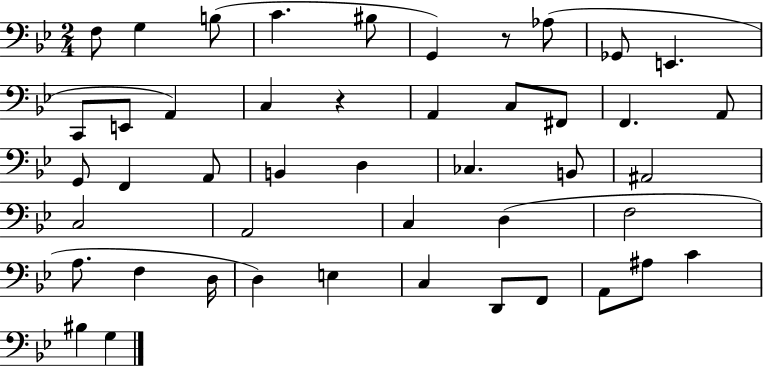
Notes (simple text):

F3/e G3/q B3/e C4/q. B#3/e G2/q R/e Ab3/e Gb2/e E2/q. C2/e E2/e A2/q C3/q R/q A2/q C3/e F#2/e F2/q. A2/e G2/e F2/q A2/e B2/q D3/q Cb3/q. B2/e A#2/h C3/h A2/h C3/q D3/q F3/h A3/e. F3/q D3/s D3/q E3/q C3/q D2/e F2/e A2/e A#3/e C4/q B#3/q G3/q